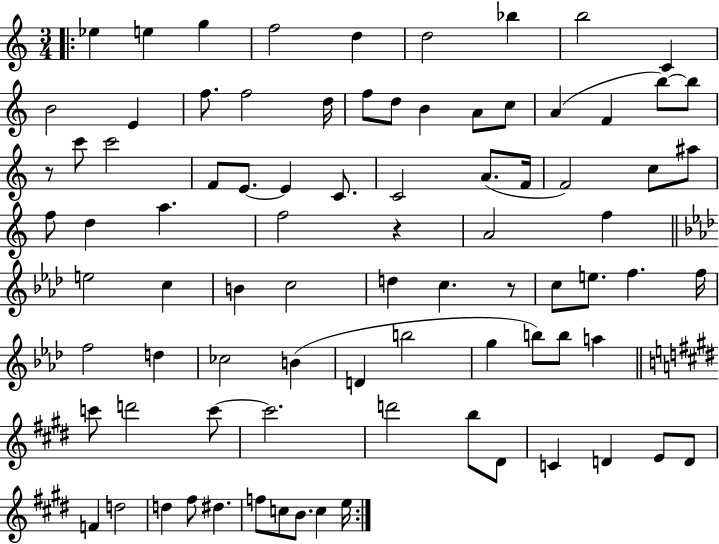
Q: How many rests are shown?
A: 3